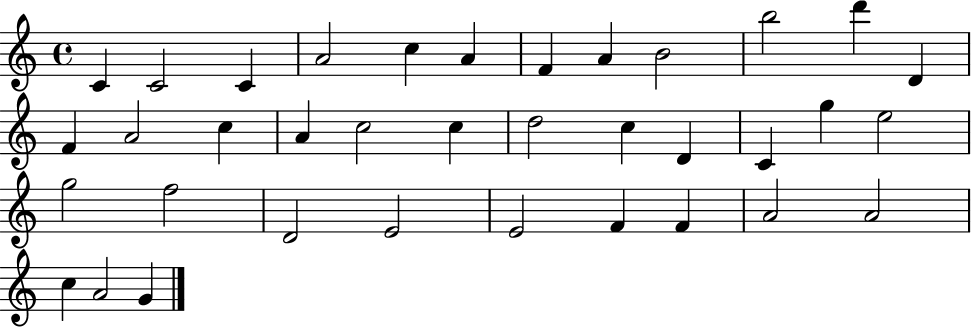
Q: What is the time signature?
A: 4/4